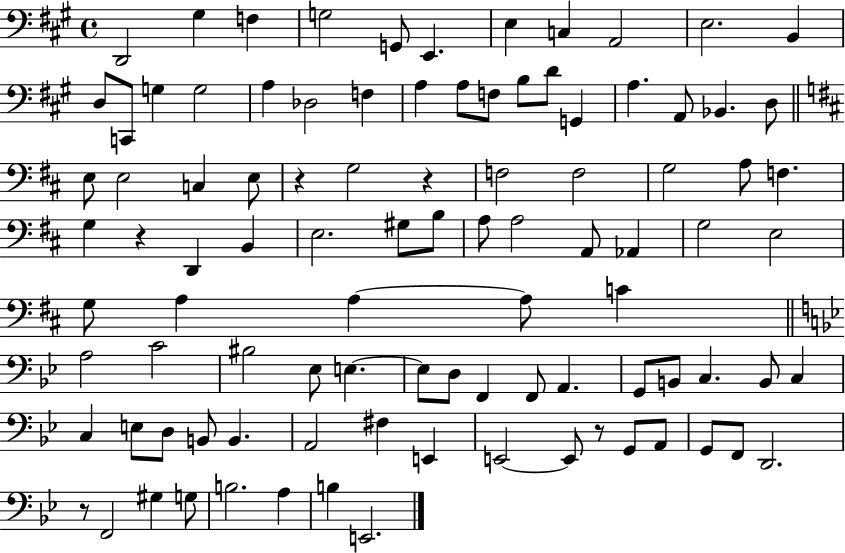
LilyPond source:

{
  \clef bass
  \time 4/4
  \defaultTimeSignature
  \key a \major
  d,2 gis4 f4 | g2 g,8 e,4. | e4 c4 a,2 | e2. b,4 | \break d8 c,8 g4 g2 | a4 des2 f4 | a4 a8 f8 b8 d'8 g,4 | a4. a,8 bes,4. d8 | \break \bar "||" \break \key b \minor e8 e2 c4 e8 | r4 g2 r4 | f2 f2 | g2 a8 f4. | \break g4 r4 d,4 b,4 | e2. gis8 b8 | a8 a2 a,8 aes,4 | g2 e2 | \break g8 a4 a4~ a8 c'4 | \bar "||" \break \key bes \major a2 c'2 | bis2 ees8 e4.~ | e8 d8 f,4 f,8 a,4. | g,8 b,8 c4. b,8 c4 | \break c4 e8 d8 b,8 b,4. | a,2 fis4 e,4 | e,2~ e,8 r8 g,8 a,8 | g,8 f,8 d,2. | \break r8 f,2 gis4 g8 | b2. a4 | b4 e,2. | \bar "|."
}